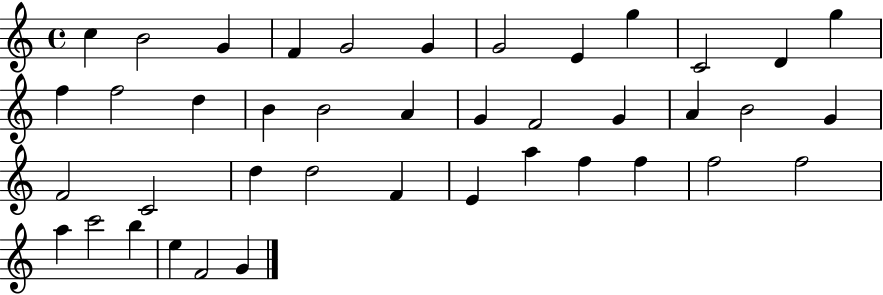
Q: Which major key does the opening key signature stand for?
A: C major